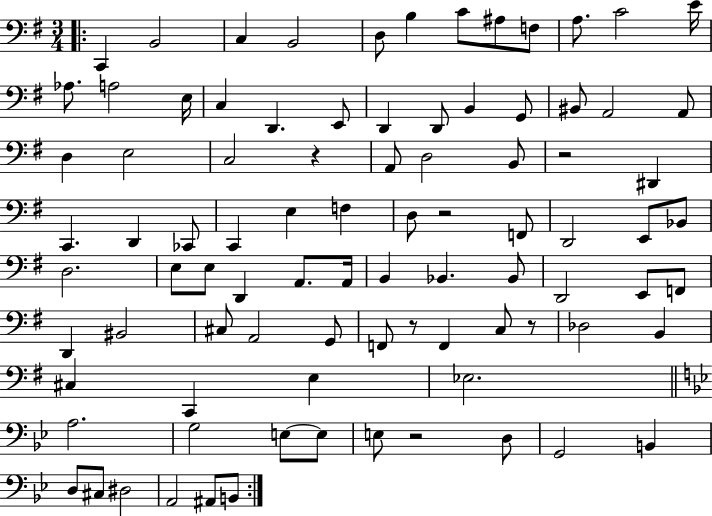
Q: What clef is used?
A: bass